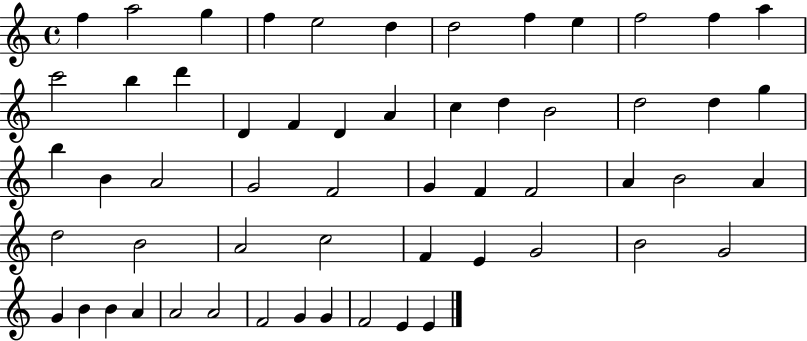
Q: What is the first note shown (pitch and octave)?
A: F5